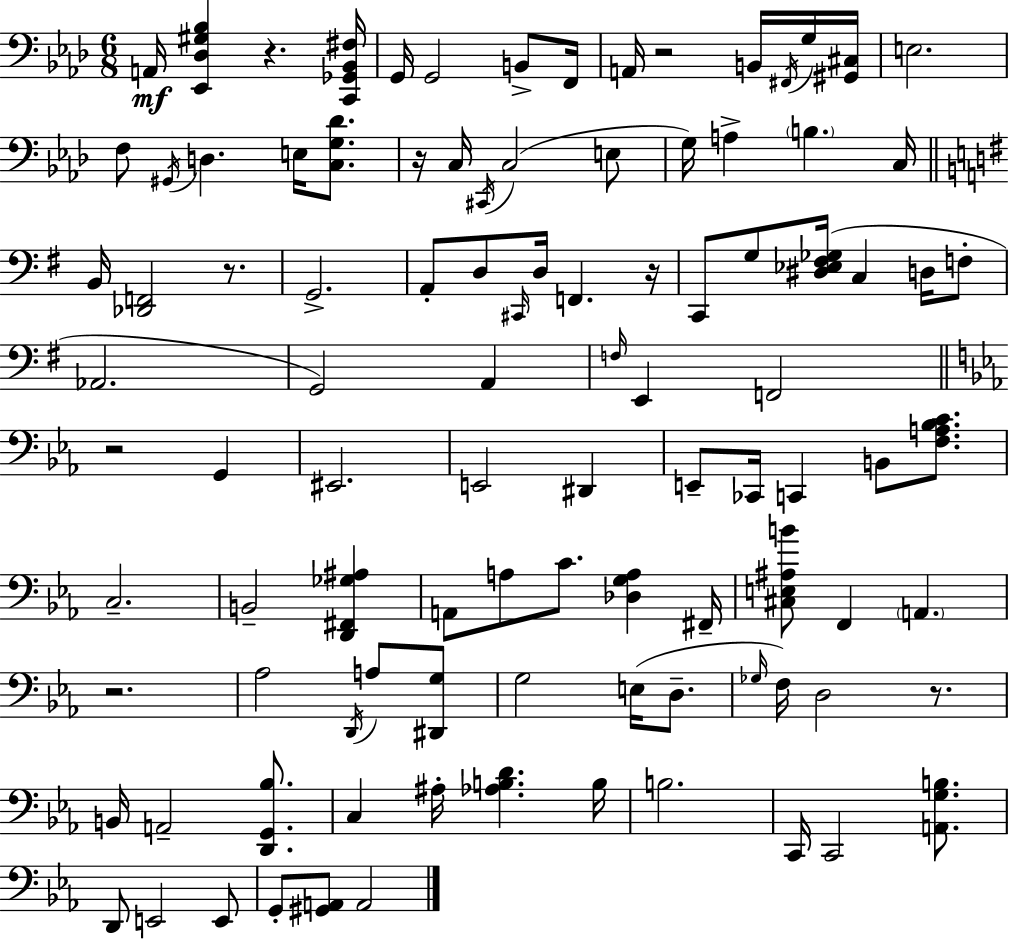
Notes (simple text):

A2/s [Eb2,Db3,G#3,Bb3]/q R/q. [C2,Gb2,Bb2,F#3]/s G2/s G2/h B2/e F2/s A2/s R/h B2/s {F#2/s} G3/s [G#2,C#3]/s E3/h. F3/e {G#2/s} D3/q. E3/s [C3,G3,Db4]/e. R/s C3/s {C#2/s} C3/h E3/e G3/s A3/q B3/q. C3/s B2/s [Db2,F2]/h R/e. G2/h. A2/e D3/e {C#2/s} D3/s F2/q. R/s C2/e G3/e [D#3,Eb3,F#3,Gb3]/s C3/q D3/s F3/e Ab2/h. G2/h A2/q {F3/s} E2/q F2/h R/h G2/q E#2/h. E2/h D#2/q E2/e Cb2/s C2/q B2/e [F3,A3,Bb3,C4]/e. C3/h. B2/h [D2,F#2,Gb3,A#3]/q A2/e A3/e C4/e. [Db3,G3,A3]/q F#2/s [C#3,E3,A#3,B4]/e F2/q A2/q. R/h. Ab3/h {D2/s} A3/e [D#2,G3]/e G3/h E3/s D3/e. {Gb3/s} F3/s D3/h R/e. B2/s A2/h [D2,G2,Bb3]/e. C3/q A#3/s [Ab3,B3,D4]/q. B3/s B3/h. C2/s C2/h [A2,G3,B3]/e. D2/e E2/h E2/e G2/e [G#2,A2]/e A2/h